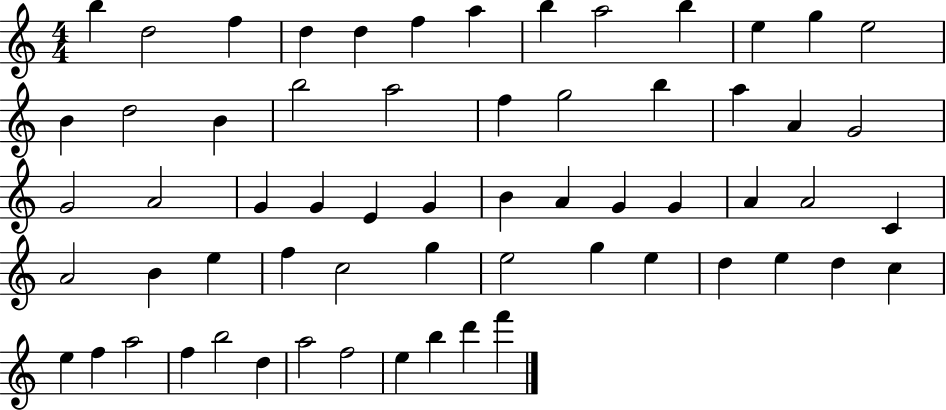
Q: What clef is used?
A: treble